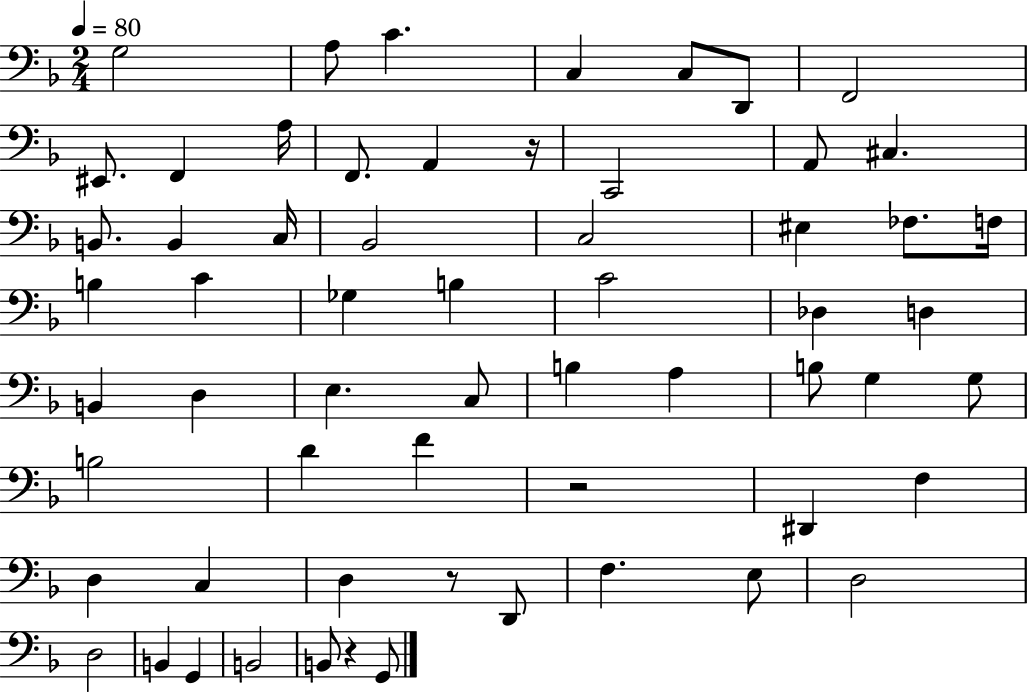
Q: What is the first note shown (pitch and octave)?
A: G3